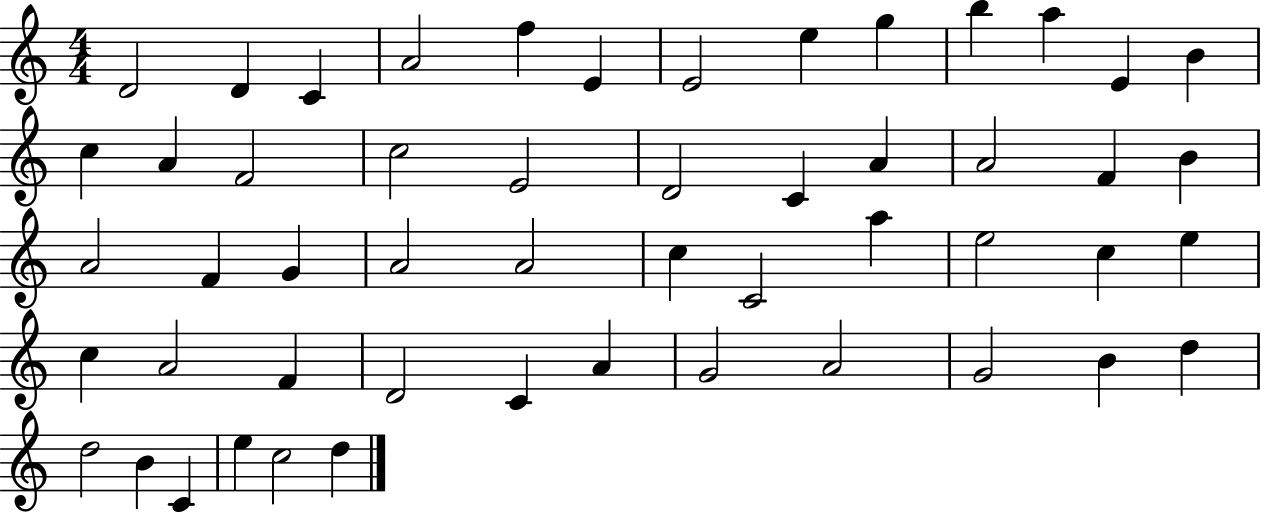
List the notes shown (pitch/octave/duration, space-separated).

D4/h D4/q C4/q A4/h F5/q E4/q E4/h E5/q G5/q B5/q A5/q E4/q B4/q C5/q A4/q F4/h C5/h E4/h D4/h C4/q A4/q A4/h F4/q B4/q A4/h F4/q G4/q A4/h A4/h C5/q C4/h A5/q E5/h C5/q E5/q C5/q A4/h F4/q D4/h C4/q A4/q G4/h A4/h G4/h B4/q D5/q D5/h B4/q C4/q E5/q C5/h D5/q